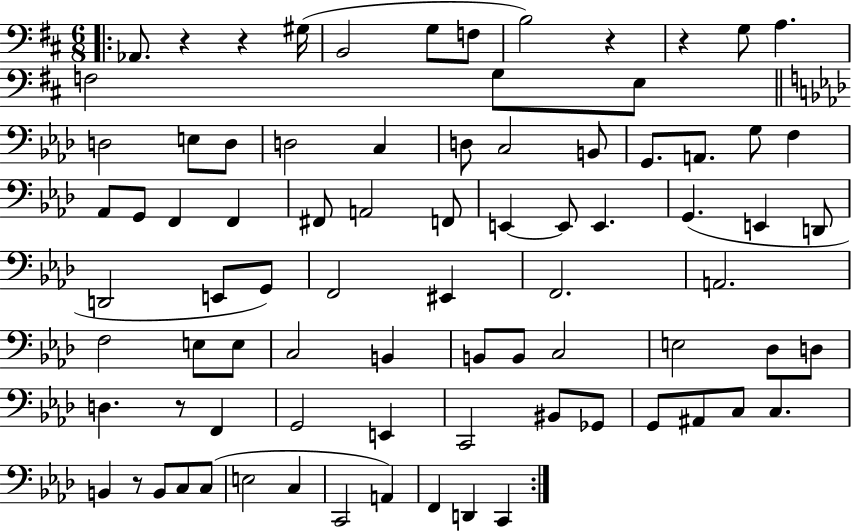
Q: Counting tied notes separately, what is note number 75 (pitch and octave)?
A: D2